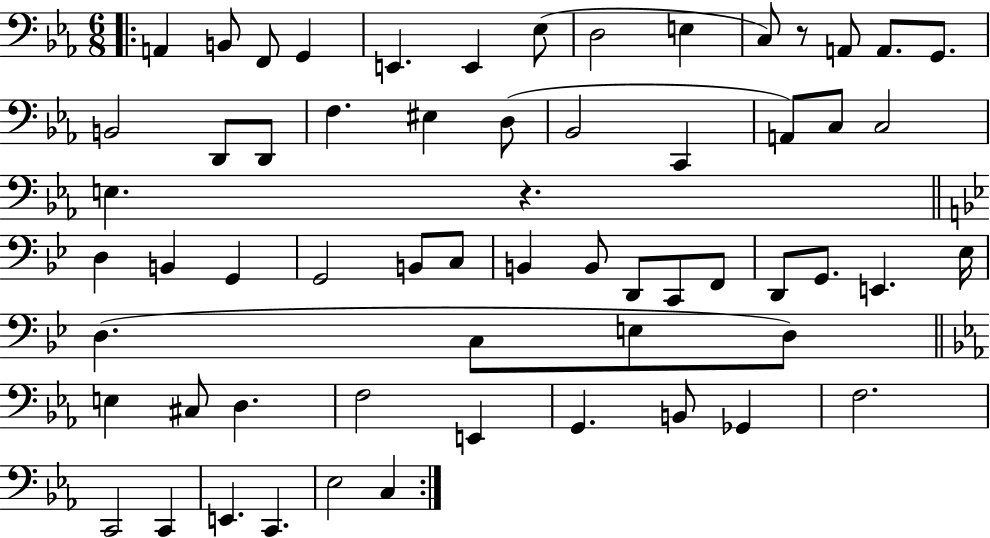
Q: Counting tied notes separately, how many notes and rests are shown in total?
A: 61